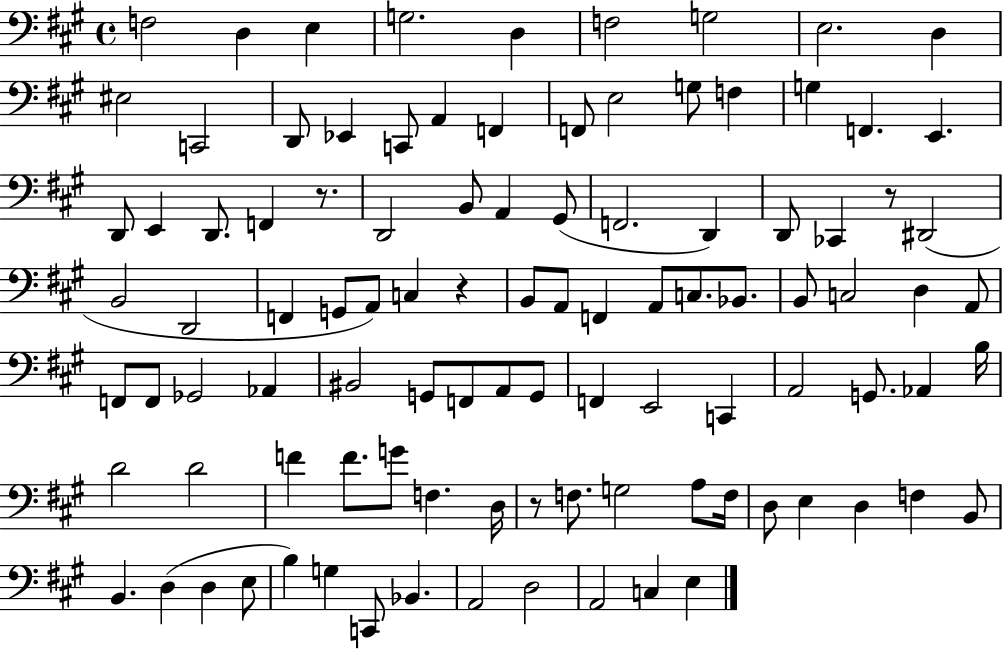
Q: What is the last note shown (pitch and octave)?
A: E3